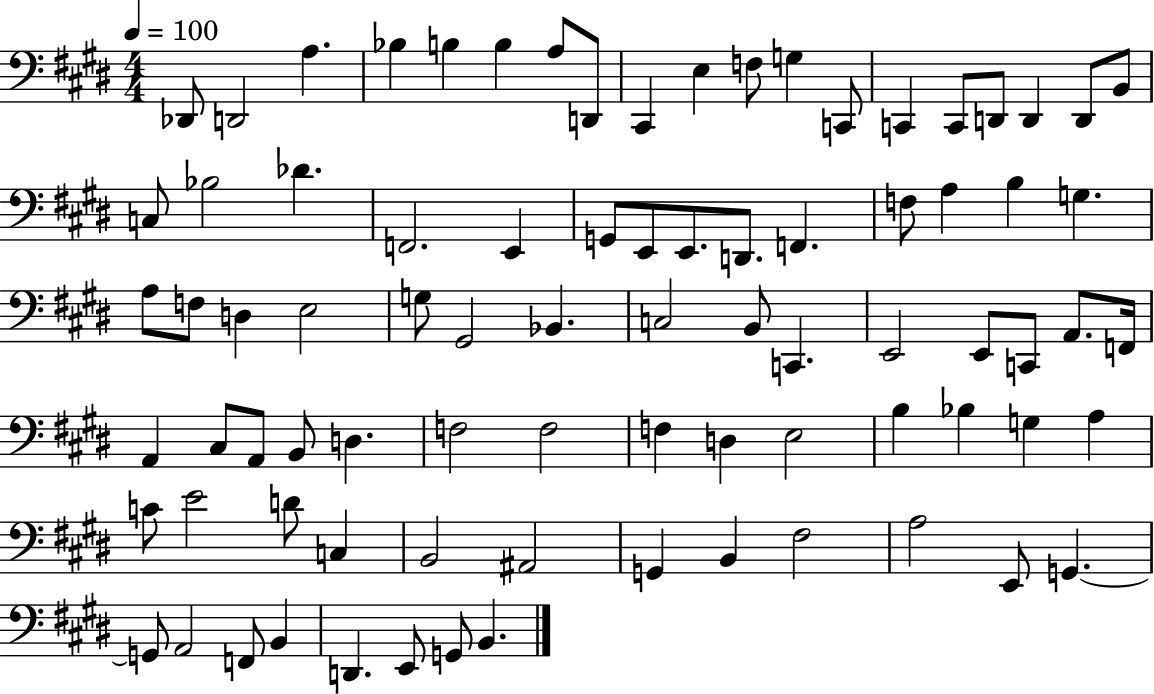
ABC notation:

X:1
T:
M:4/4
L:1/8
Q:1/4=100
K:E clef=bass
_D,, =D,,4 A,3 | _B,2 =B,2 =B,2 A, =D,, | C,,2 E,2 =F, =G,2 =C,, | =C,,2 =C,, =D,, =D,,2 =D,, B,, |
=C, _B,4 _D3 | =F,,6 E,,2 | =G,, E,, E,,3/2 =D,,3/2 =F,,3 | =F, A,2 B,2 =G,3 |
A, =F, =D,2 E,4 | =G, ^G,,4 _B,,3 | =C,4 B,, =C,,3 | E,,4 E,, =C,, A,,3/2 =F,,/2 |
A,,2 C, A,, B,, =D,3 | =F,4 =F,4 | =F,2 =D,2 E,4 | B,2 _B,2 =G,2 A,2 |
=C E4 =D =C,2 | B,,4 ^A,,4 | =G,,2 B,,2 F,4 | A,4 E,, =G,,3- |
=G,, A,,4 =F,, B,,2 | =D,,3 E,, =G,, B,,3 |]